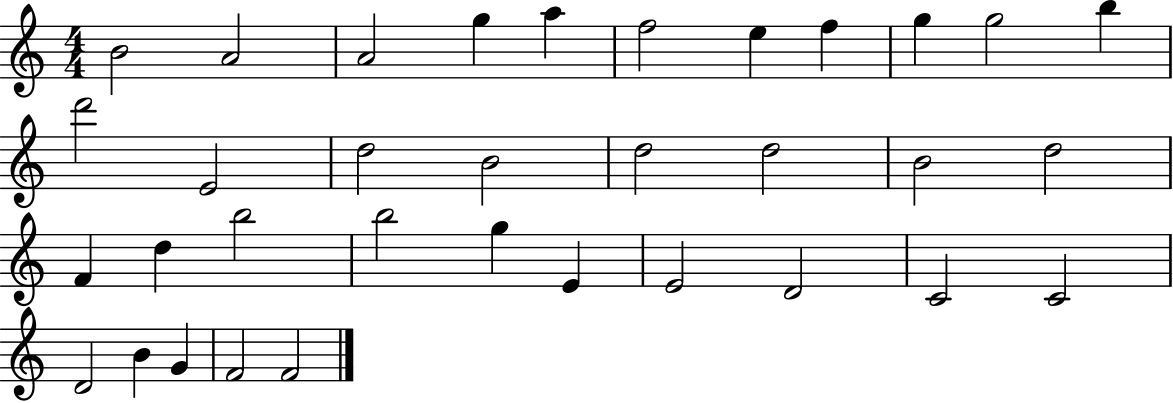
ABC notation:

X:1
T:
M:4/4
L:1/8
K:C
B4 A4 | A4 g2 a2 | f4 e2 f2 | g2 g4 b2 |
d'4 E4 | d4 B4 | d4 d4 | B4 d4 |
F2 d2 b4 | b4 g2 E2 | E4 D4 | C4 C4 |
D4 B2 G2 | F4 F4 |]